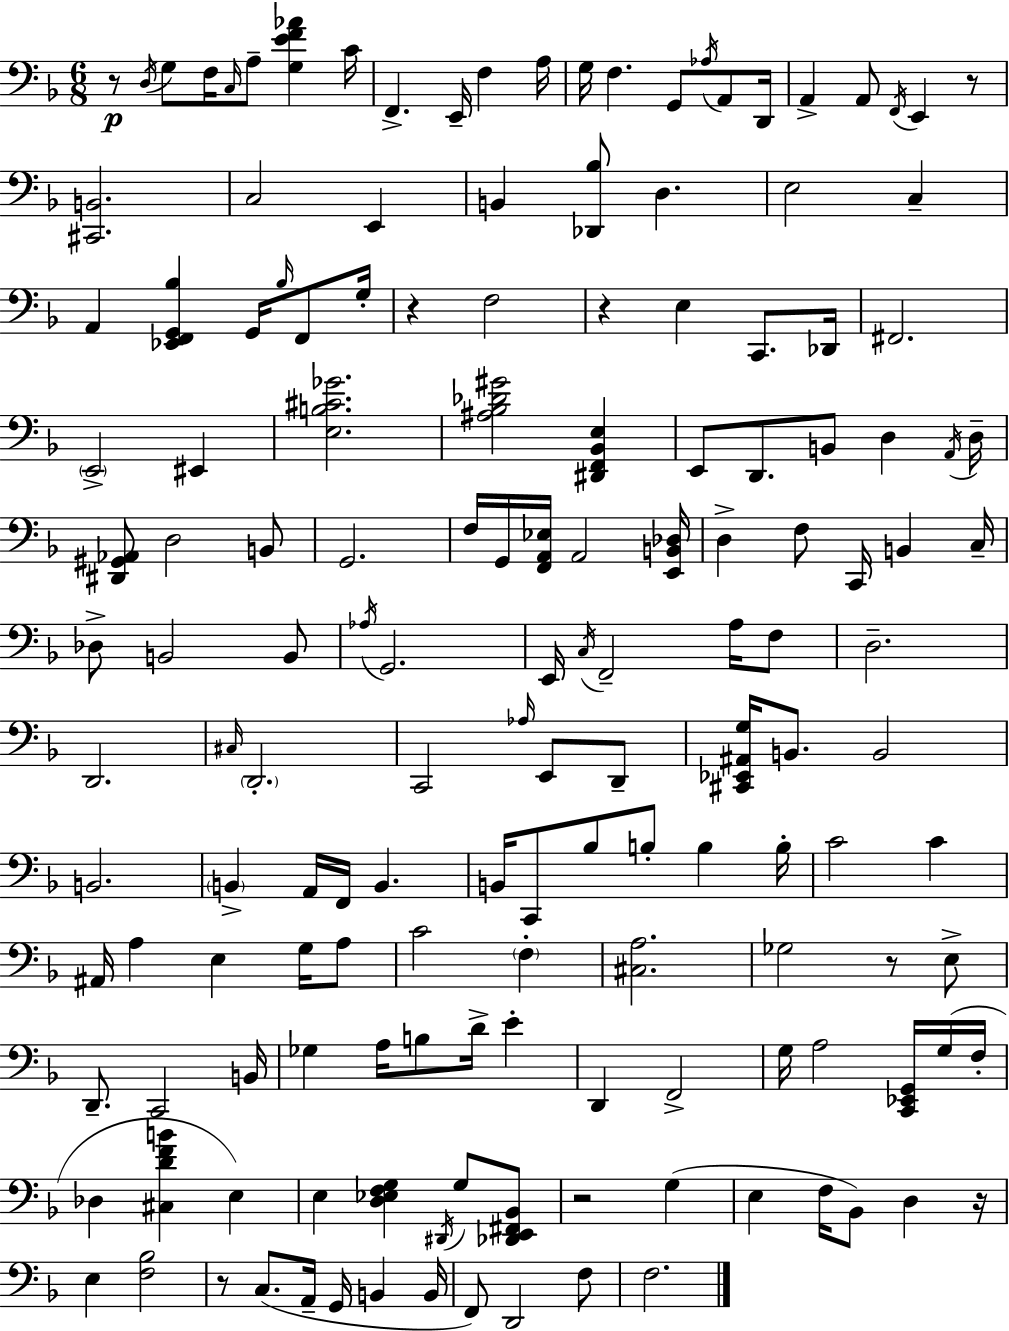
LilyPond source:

{
  \clef bass
  \numericTimeSignature
  \time 6/8
  \key d \minor
  r8\p \acciaccatura { d16 } g8 f16 \grace { c16 } a8-- <g e' f' aes'>4 c'16 | f,4.-> e,16-- f4 a16 | g16 f4. g,8 \acciaccatura { aes16 } a,8 d,16 | a,4-> a,8 \acciaccatura { f,16 } e,4 r8 | \break <cis, b,>2. | c2 e,4 | b,4 <des, bes>8 d4. | e2 c4-- | \break a,4 <ees, f, g, bes>4 g,16 \grace { bes16 } f,8 g16-. | r4 f2 | r4 e4 c,8. des,16 | fis,2. | \break \parenthesize e,2-> eis,4 | <e b cis' ges'>2. | <ais bes des' gis'>2 <dis, f, bes, e>4 | e,8 d,8. b,8 d4 \acciaccatura { a,16 } d16-- | \break <dis, gis, aes,>8 d2 b,8 | g,2. | f16 g,16 <f, a, ees>16 a,2 <e, b, des>16 | d4-> f8 c,16 b,4 c16-- | \break des8-> b,2 b,8 | \acciaccatura { aes16 } g,2. | e,16 \acciaccatura { c16 } f,2-- a16 f8 | d2.-- | \break d,2. | \grace { cis16 } \parenthesize d,2.-. | c,2 \grace { aes16 } e,8 d,8-- | <cis, ees, ais, g>16 b,8. b,2 | \break b,2. | \parenthesize b,4-> a,16 f,16 b,4. | b,16 c,8 bes8 b8-. b4 b16-. | c'2 c'4 | \break ais,16 a4 e4 g16 a8 | c'2 \parenthesize f4-. | <cis a>2. | ges2 r8 e8-> | \break d,8.-- c,2 b,16 | ges4 a16 b8 d'16-> e'4-. | d,4 f,2-> | g16 a2 <c, ees, g,>16 g16( f16-. | \break des4 <cis d' f' b'>4 e4) | e4 <d ees f g>4 \acciaccatura { dis,16 } g8 <des, e, fis, bes,>8 | r2 g4( | e4 f16 bes,8) d4 r16 | \break e4 <f bes>2 | r8 c8.( a,16-- g,16 b,4 b,16 | f,8) d,2 f8 | f2. | \break \bar "|."
}